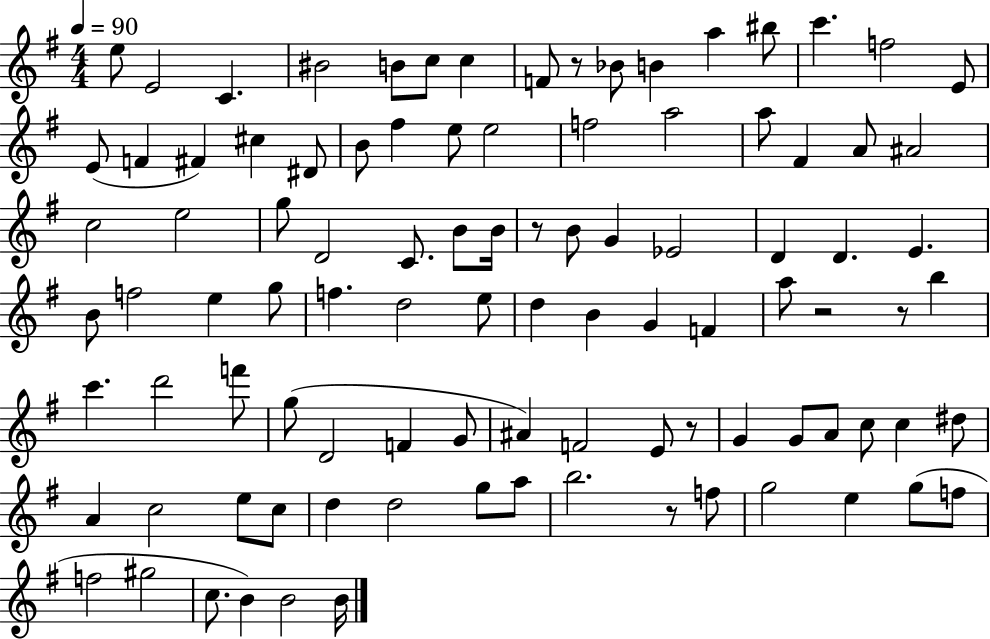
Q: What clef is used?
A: treble